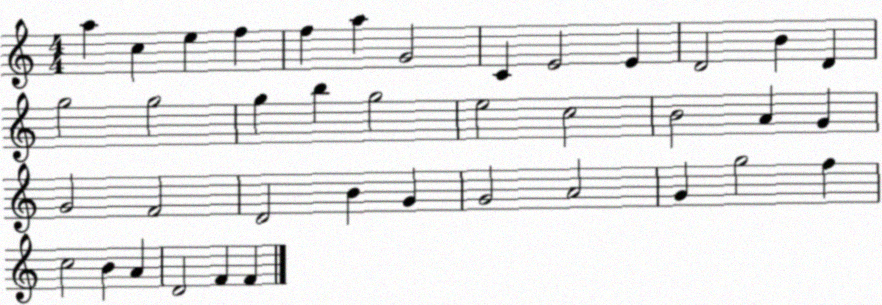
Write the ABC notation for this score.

X:1
T:
M:4/4
L:1/8
K:C
a2 c2 e2 f2 | f2 a2 G4 | C2 E4 E2 | D4 B2 D2 |
g4 g4 | g2 b2 g4 | e4 c4 | B4 A2 G2 |
G4 F4 | D4 B2 G2 | G4 A4 | G2 g4 f2 |
c4 B2 A2 | D4 F2 F2 |]